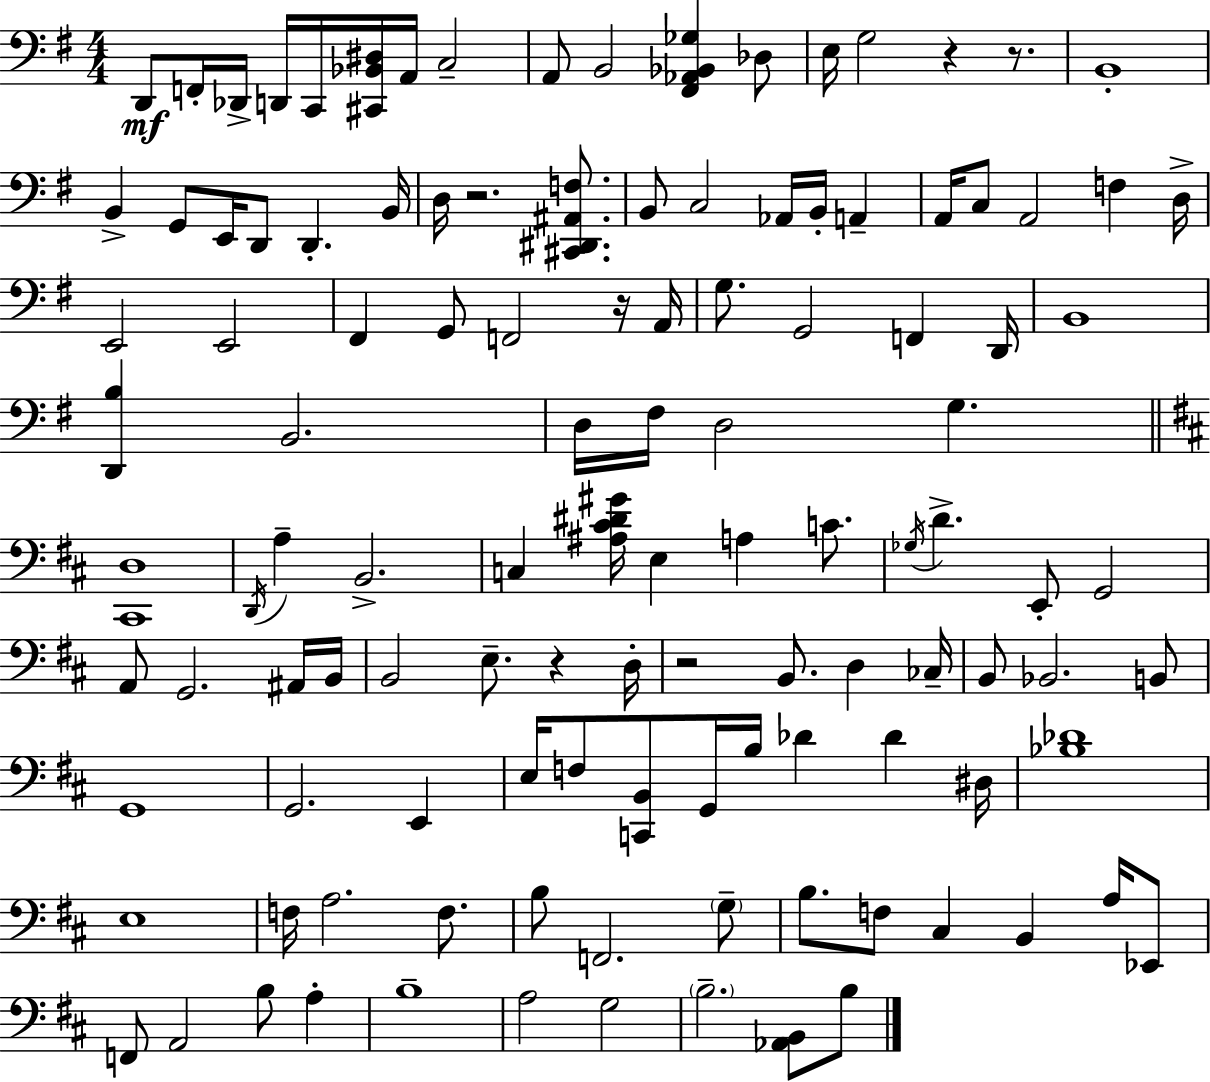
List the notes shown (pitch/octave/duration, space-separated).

D2/e F2/s Db2/s D2/s C2/s [C#2,Bb2,D#3]/s A2/s C3/h A2/e B2/h [F#2,Ab2,Bb2,Gb3]/q Db3/e E3/s G3/h R/q R/e. B2/w B2/q G2/e E2/s D2/e D2/q. B2/s D3/s R/h. [C#2,D#2,A#2,F3]/e. B2/e C3/h Ab2/s B2/s A2/q A2/s C3/e A2/h F3/q D3/s E2/h E2/h F#2/q G2/e F2/h R/s A2/s G3/e. G2/h F2/q D2/s B2/w [D2,B3]/q B2/h. D3/s F#3/s D3/h G3/q. [C#2,D3]/w {D2/s} A3/q B2/h. C3/q [A#3,C#4,D#4,G#4]/s E3/q A3/q C4/e. {Gb3/s} D4/q. E2/e G2/h A2/e G2/h. A#2/s B2/s B2/h E3/e. R/q D3/s R/h B2/e. D3/q Cb3/s B2/e Bb2/h. B2/e G2/w G2/h. E2/q E3/s F3/e [C2,B2]/e G2/s B3/s Db4/q Db4/q D#3/s [Bb3,Db4]/w E3/w F3/s A3/h. F3/e. B3/e F2/h. G3/e B3/e. F3/e C#3/q B2/q A3/s Eb2/e F2/e A2/h B3/e A3/q B3/w A3/h G3/h B3/h. [Ab2,B2]/e B3/e